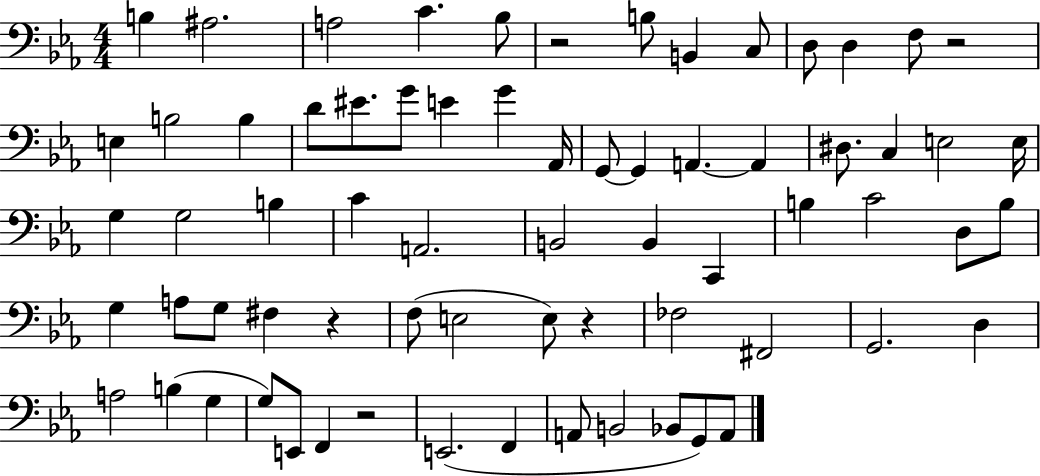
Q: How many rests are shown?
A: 5